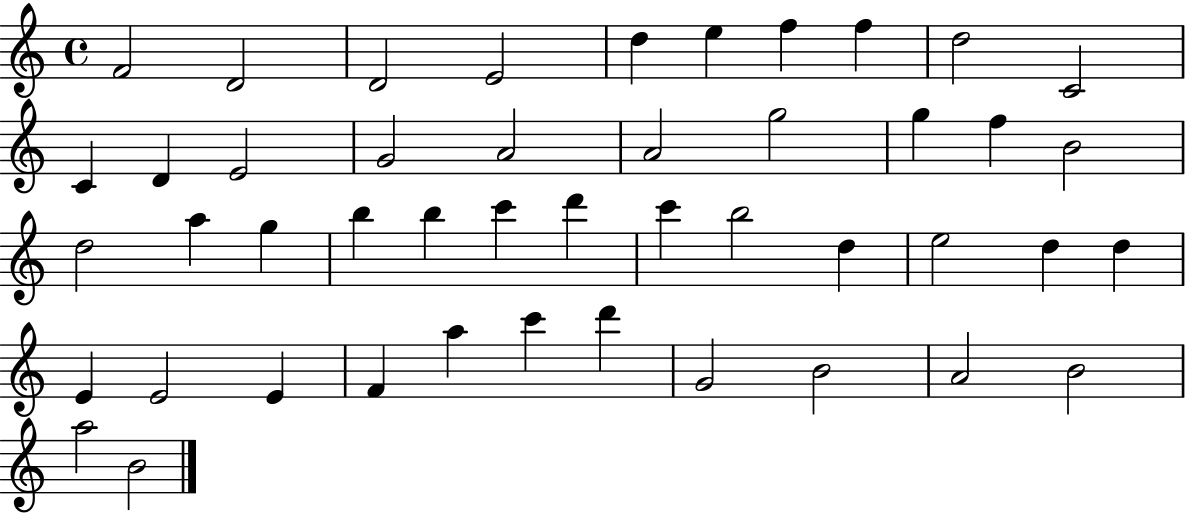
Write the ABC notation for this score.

X:1
T:
M:C
L:1/8
K:C
F4 D4 | D4 E4 | d2 e2 f2 f2 | d4 C4 |
C2 D2 E4 | G4 A4 | A4 g4 | g2 f2 B4 |
d4 a2 g2 | b2 b2 c'2 d'2 | c'2 b4 d2 | e4 d2 d2 |
E2 E4 E2 | F2 a2 c'2 d'2 | G4 B4 | A4 B4 |
a4 B4 |]